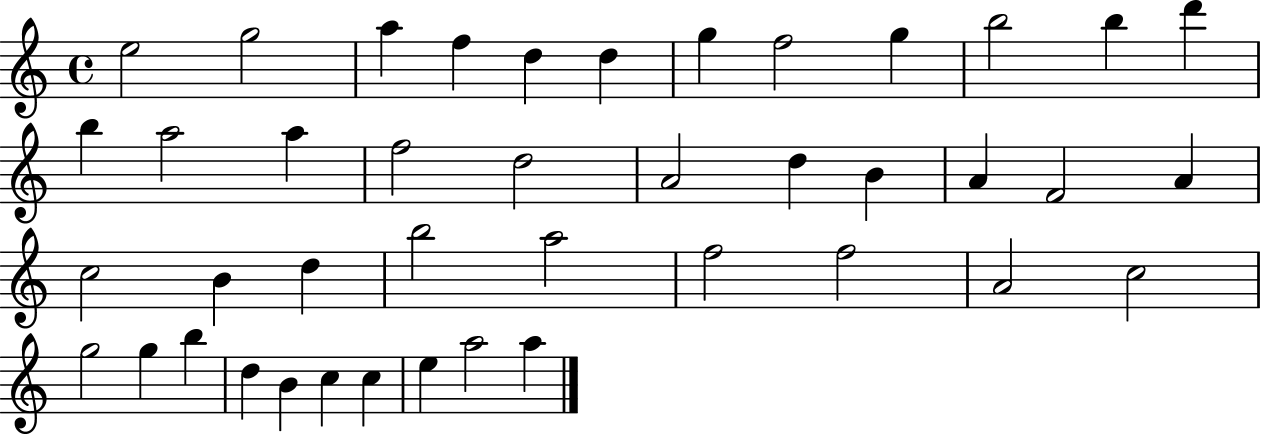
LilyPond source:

{
  \clef treble
  \time 4/4
  \defaultTimeSignature
  \key c \major
  e''2 g''2 | a''4 f''4 d''4 d''4 | g''4 f''2 g''4 | b''2 b''4 d'''4 | \break b''4 a''2 a''4 | f''2 d''2 | a'2 d''4 b'4 | a'4 f'2 a'4 | \break c''2 b'4 d''4 | b''2 a''2 | f''2 f''2 | a'2 c''2 | \break g''2 g''4 b''4 | d''4 b'4 c''4 c''4 | e''4 a''2 a''4 | \bar "|."
}